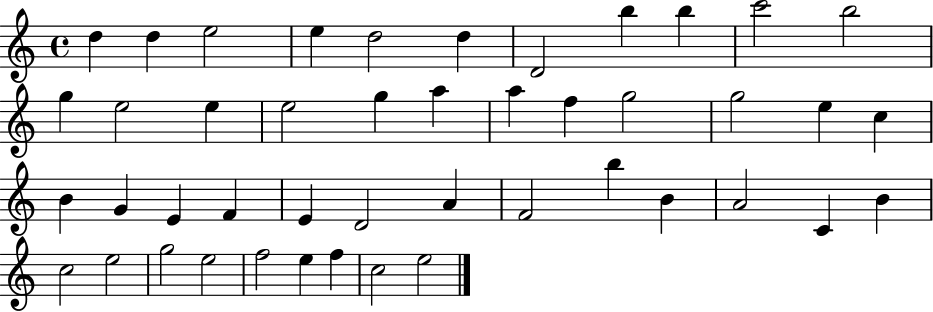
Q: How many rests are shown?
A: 0